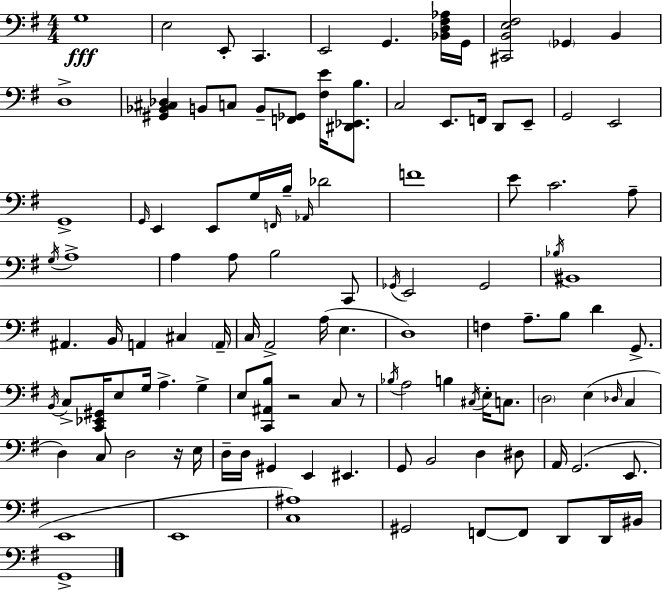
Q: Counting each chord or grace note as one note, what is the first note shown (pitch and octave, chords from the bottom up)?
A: G3